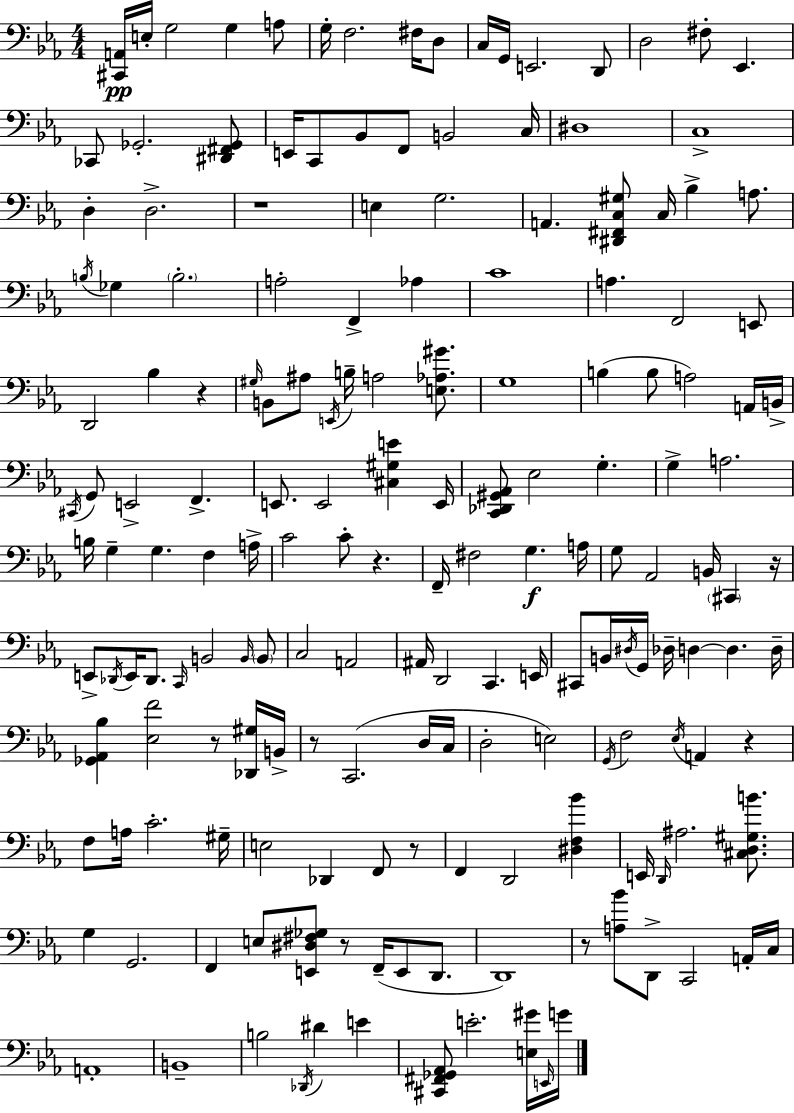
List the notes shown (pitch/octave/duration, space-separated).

[C#2,A2]/s E3/s G3/h G3/q A3/e G3/s F3/h. F#3/s D3/e C3/s G2/s E2/h. D2/e D3/h F#3/e Eb2/q. Cb2/e Gb2/h. [D#2,F#2,Gb2]/e E2/s C2/e Bb2/e F2/e B2/h C3/s D#3/w C3/w D3/q D3/h. R/w E3/q G3/h. A2/q. [D#2,F#2,C3,G#3]/e C3/s Bb3/q A3/e. {B3/s} Gb3/q B3/h. A3/h F2/q Ab3/q C4/w A3/q. F2/h E2/e D2/h Bb3/q R/q {G#3/s} B2/e A#3/e {E2/s} B3/s A3/h [E3,Ab3,G#4]/e. G3/w B3/q B3/e A3/h A2/s B2/s {C#2/s} G2/e E2/h F2/q. E2/e. E2/h [C#3,G#3,E4]/q E2/s [C2,Db2,G#2,Ab2]/e Eb3/h G3/q. G3/q A3/h. B3/s G3/q G3/q. F3/q A3/s C4/h C4/e R/q. F2/s F#3/h G3/q. A3/s G3/e Ab2/h B2/s C#2/q R/s E2/e {Db2/s} E2/s Db2/e. {C2/s} B2/h {B2/s} B2/e C3/h A2/h A#2/s D2/h C2/q. E2/s C#2/e B2/s {D#3/s} G2/s Db3/s D3/q D3/q. D3/s [Gb2,Ab2,Bb3]/q [Eb3,F4]/h R/e [Db2,G#3]/s B2/s R/e C2/h. D3/s C3/s D3/h E3/h {G2/s} F3/h {Eb3/s} A2/q R/q F3/e A3/s C4/h. G#3/s E3/h Db2/q F2/e R/e F2/q D2/h [D#3,F3,Bb4]/q E2/s {D2/s} A#3/h. [C#3,D3,G#3,B4]/e. G3/q G2/h. F2/q E3/e [E2,D#3,F#3,Gb3]/e R/e F2/s E2/e D2/e. D2/w R/e [A3,Bb4]/e D2/e C2/h A2/s C3/s A2/w B2/w B3/h {Db2/s} D#4/q E4/q [C#2,F#2,Gb2,Ab2]/e E4/h. [E3,G#4]/s {E2/s} G4/s